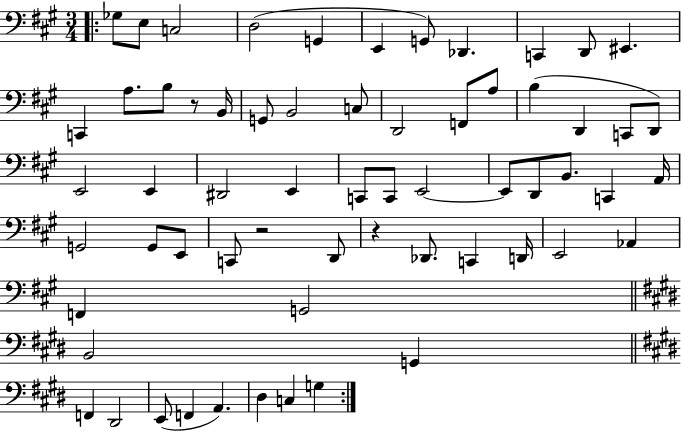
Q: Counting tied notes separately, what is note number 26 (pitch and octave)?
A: E2